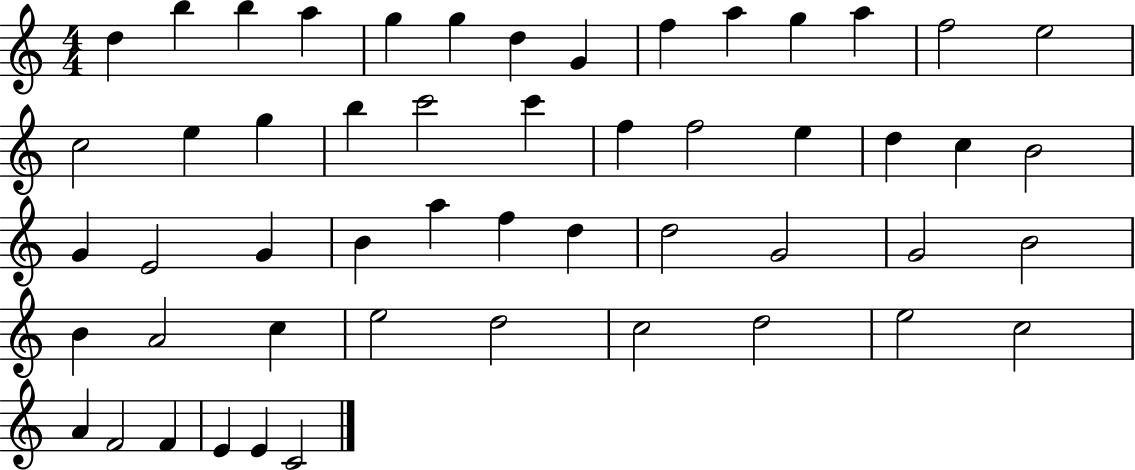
{
  \clef treble
  \numericTimeSignature
  \time 4/4
  \key c \major
  d''4 b''4 b''4 a''4 | g''4 g''4 d''4 g'4 | f''4 a''4 g''4 a''4 | f''2 e''2 | \break c''2 e''4 g''4 | b''4 c'''2 c'''4 | f''4 f''2 e''4 | d''4 c''4 b'2 | \break g'4 e'2 g'4 | b'4 a''4 f''4 d''4 | d''2 g'2 | g'2 b'2 | \break b'4 a'2 c''4 | e''2 d''2 | c''2 d''2 | e''2 c''2 | \break a'4 f'2 f'4 | e'4 e'4 c'2 | \bar "|."
}